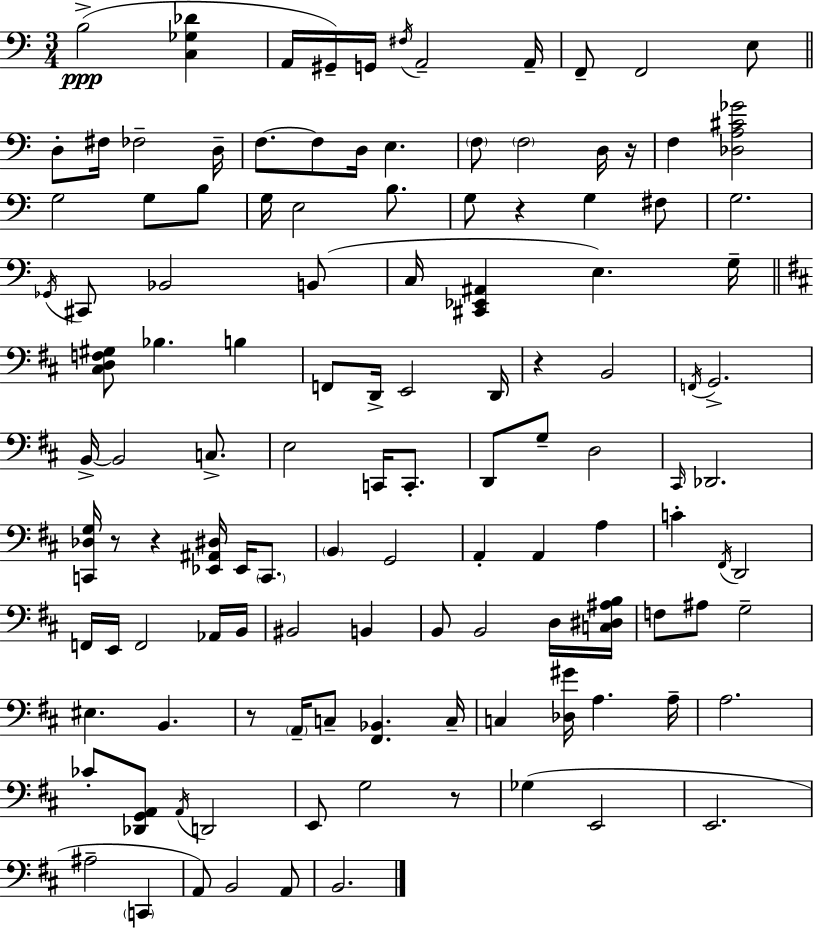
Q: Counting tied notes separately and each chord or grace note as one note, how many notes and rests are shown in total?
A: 122